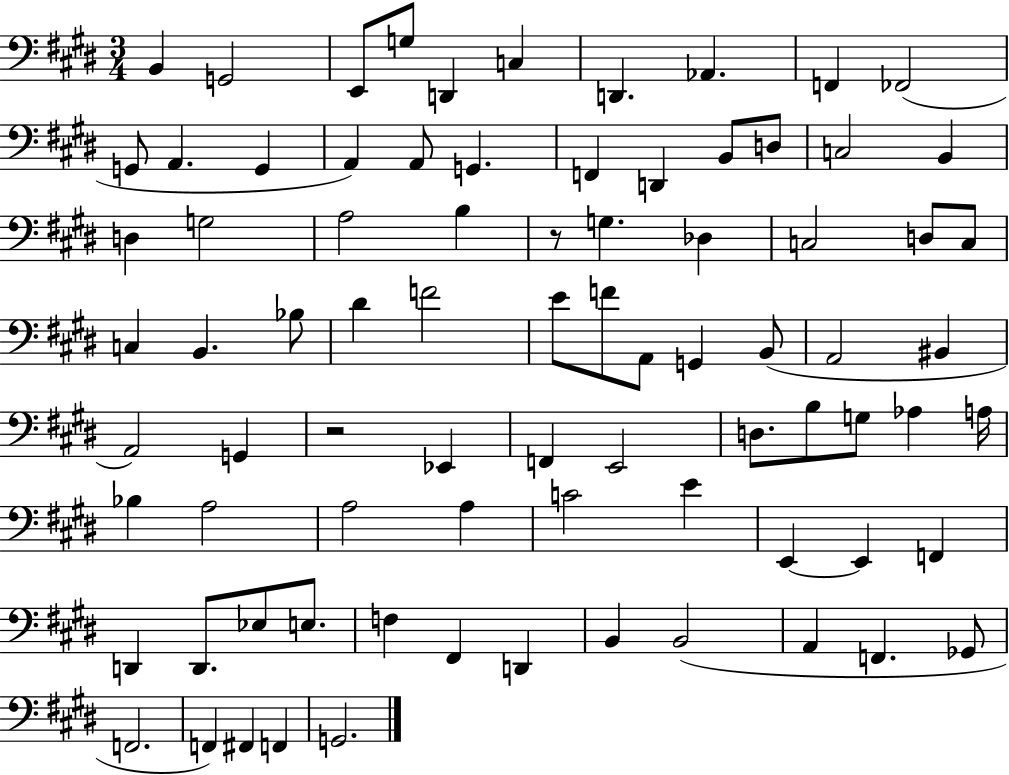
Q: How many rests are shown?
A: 2